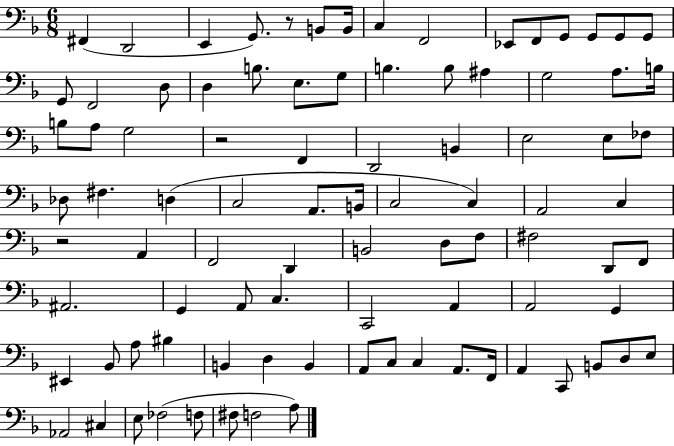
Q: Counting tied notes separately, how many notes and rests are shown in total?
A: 91